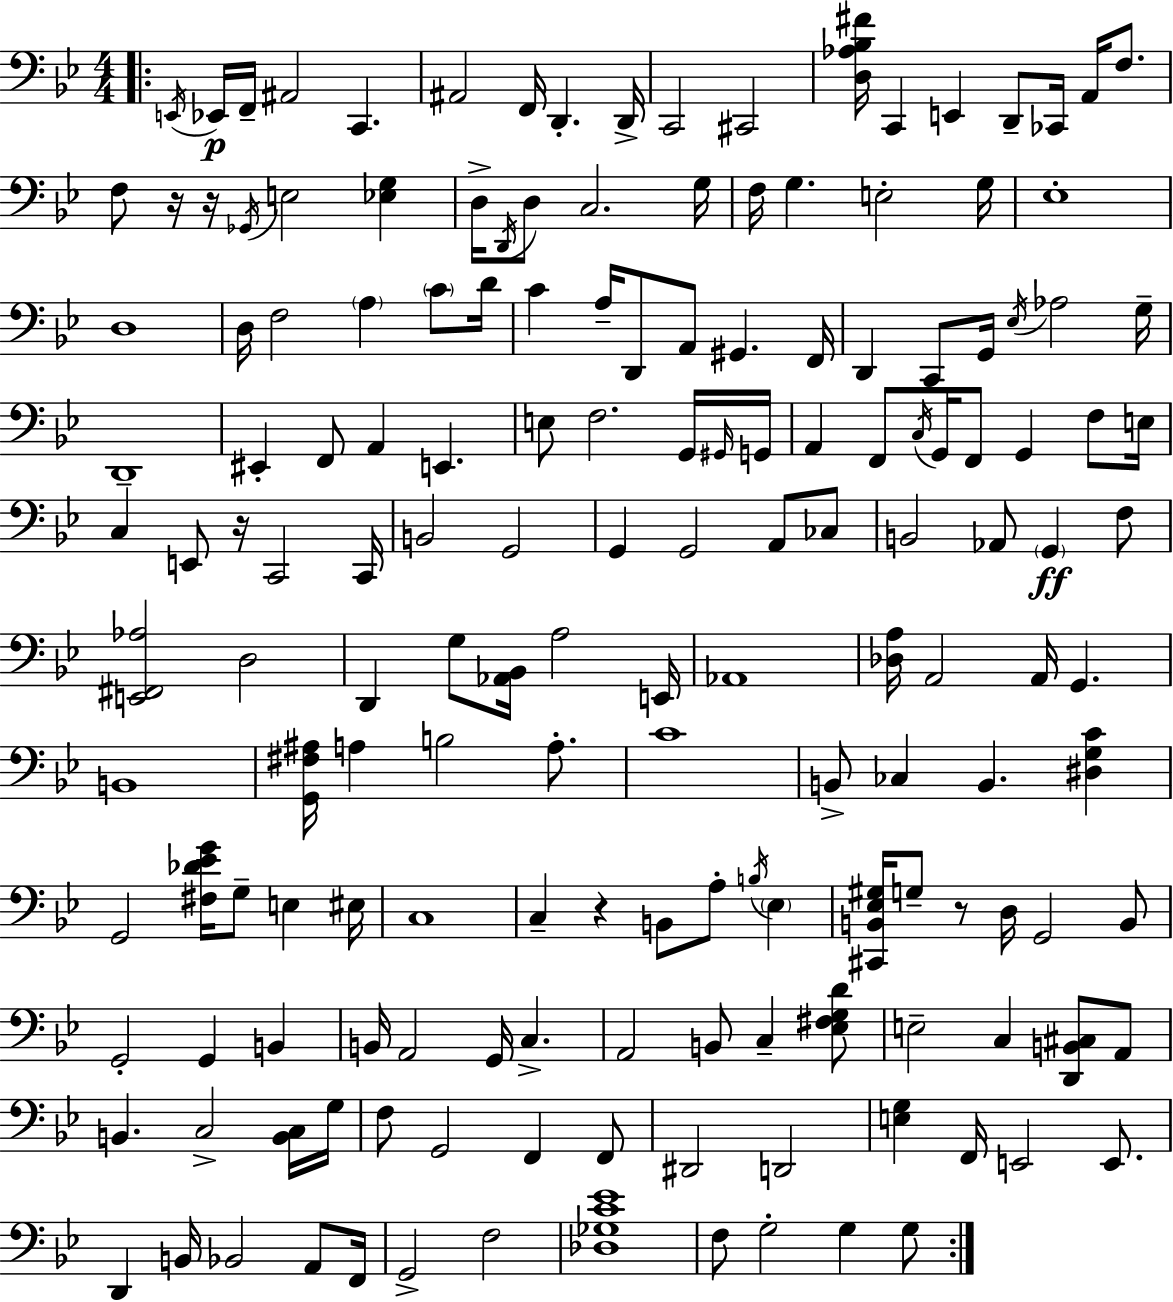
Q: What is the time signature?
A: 4/4